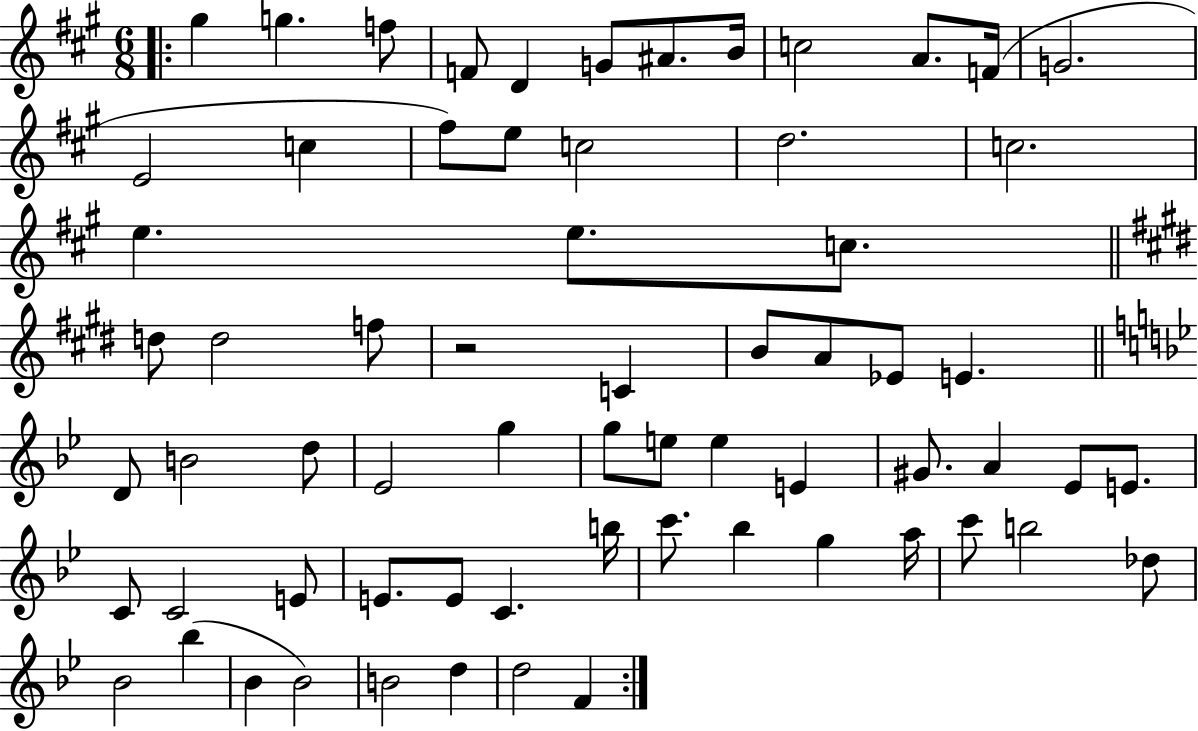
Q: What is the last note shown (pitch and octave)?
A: F4